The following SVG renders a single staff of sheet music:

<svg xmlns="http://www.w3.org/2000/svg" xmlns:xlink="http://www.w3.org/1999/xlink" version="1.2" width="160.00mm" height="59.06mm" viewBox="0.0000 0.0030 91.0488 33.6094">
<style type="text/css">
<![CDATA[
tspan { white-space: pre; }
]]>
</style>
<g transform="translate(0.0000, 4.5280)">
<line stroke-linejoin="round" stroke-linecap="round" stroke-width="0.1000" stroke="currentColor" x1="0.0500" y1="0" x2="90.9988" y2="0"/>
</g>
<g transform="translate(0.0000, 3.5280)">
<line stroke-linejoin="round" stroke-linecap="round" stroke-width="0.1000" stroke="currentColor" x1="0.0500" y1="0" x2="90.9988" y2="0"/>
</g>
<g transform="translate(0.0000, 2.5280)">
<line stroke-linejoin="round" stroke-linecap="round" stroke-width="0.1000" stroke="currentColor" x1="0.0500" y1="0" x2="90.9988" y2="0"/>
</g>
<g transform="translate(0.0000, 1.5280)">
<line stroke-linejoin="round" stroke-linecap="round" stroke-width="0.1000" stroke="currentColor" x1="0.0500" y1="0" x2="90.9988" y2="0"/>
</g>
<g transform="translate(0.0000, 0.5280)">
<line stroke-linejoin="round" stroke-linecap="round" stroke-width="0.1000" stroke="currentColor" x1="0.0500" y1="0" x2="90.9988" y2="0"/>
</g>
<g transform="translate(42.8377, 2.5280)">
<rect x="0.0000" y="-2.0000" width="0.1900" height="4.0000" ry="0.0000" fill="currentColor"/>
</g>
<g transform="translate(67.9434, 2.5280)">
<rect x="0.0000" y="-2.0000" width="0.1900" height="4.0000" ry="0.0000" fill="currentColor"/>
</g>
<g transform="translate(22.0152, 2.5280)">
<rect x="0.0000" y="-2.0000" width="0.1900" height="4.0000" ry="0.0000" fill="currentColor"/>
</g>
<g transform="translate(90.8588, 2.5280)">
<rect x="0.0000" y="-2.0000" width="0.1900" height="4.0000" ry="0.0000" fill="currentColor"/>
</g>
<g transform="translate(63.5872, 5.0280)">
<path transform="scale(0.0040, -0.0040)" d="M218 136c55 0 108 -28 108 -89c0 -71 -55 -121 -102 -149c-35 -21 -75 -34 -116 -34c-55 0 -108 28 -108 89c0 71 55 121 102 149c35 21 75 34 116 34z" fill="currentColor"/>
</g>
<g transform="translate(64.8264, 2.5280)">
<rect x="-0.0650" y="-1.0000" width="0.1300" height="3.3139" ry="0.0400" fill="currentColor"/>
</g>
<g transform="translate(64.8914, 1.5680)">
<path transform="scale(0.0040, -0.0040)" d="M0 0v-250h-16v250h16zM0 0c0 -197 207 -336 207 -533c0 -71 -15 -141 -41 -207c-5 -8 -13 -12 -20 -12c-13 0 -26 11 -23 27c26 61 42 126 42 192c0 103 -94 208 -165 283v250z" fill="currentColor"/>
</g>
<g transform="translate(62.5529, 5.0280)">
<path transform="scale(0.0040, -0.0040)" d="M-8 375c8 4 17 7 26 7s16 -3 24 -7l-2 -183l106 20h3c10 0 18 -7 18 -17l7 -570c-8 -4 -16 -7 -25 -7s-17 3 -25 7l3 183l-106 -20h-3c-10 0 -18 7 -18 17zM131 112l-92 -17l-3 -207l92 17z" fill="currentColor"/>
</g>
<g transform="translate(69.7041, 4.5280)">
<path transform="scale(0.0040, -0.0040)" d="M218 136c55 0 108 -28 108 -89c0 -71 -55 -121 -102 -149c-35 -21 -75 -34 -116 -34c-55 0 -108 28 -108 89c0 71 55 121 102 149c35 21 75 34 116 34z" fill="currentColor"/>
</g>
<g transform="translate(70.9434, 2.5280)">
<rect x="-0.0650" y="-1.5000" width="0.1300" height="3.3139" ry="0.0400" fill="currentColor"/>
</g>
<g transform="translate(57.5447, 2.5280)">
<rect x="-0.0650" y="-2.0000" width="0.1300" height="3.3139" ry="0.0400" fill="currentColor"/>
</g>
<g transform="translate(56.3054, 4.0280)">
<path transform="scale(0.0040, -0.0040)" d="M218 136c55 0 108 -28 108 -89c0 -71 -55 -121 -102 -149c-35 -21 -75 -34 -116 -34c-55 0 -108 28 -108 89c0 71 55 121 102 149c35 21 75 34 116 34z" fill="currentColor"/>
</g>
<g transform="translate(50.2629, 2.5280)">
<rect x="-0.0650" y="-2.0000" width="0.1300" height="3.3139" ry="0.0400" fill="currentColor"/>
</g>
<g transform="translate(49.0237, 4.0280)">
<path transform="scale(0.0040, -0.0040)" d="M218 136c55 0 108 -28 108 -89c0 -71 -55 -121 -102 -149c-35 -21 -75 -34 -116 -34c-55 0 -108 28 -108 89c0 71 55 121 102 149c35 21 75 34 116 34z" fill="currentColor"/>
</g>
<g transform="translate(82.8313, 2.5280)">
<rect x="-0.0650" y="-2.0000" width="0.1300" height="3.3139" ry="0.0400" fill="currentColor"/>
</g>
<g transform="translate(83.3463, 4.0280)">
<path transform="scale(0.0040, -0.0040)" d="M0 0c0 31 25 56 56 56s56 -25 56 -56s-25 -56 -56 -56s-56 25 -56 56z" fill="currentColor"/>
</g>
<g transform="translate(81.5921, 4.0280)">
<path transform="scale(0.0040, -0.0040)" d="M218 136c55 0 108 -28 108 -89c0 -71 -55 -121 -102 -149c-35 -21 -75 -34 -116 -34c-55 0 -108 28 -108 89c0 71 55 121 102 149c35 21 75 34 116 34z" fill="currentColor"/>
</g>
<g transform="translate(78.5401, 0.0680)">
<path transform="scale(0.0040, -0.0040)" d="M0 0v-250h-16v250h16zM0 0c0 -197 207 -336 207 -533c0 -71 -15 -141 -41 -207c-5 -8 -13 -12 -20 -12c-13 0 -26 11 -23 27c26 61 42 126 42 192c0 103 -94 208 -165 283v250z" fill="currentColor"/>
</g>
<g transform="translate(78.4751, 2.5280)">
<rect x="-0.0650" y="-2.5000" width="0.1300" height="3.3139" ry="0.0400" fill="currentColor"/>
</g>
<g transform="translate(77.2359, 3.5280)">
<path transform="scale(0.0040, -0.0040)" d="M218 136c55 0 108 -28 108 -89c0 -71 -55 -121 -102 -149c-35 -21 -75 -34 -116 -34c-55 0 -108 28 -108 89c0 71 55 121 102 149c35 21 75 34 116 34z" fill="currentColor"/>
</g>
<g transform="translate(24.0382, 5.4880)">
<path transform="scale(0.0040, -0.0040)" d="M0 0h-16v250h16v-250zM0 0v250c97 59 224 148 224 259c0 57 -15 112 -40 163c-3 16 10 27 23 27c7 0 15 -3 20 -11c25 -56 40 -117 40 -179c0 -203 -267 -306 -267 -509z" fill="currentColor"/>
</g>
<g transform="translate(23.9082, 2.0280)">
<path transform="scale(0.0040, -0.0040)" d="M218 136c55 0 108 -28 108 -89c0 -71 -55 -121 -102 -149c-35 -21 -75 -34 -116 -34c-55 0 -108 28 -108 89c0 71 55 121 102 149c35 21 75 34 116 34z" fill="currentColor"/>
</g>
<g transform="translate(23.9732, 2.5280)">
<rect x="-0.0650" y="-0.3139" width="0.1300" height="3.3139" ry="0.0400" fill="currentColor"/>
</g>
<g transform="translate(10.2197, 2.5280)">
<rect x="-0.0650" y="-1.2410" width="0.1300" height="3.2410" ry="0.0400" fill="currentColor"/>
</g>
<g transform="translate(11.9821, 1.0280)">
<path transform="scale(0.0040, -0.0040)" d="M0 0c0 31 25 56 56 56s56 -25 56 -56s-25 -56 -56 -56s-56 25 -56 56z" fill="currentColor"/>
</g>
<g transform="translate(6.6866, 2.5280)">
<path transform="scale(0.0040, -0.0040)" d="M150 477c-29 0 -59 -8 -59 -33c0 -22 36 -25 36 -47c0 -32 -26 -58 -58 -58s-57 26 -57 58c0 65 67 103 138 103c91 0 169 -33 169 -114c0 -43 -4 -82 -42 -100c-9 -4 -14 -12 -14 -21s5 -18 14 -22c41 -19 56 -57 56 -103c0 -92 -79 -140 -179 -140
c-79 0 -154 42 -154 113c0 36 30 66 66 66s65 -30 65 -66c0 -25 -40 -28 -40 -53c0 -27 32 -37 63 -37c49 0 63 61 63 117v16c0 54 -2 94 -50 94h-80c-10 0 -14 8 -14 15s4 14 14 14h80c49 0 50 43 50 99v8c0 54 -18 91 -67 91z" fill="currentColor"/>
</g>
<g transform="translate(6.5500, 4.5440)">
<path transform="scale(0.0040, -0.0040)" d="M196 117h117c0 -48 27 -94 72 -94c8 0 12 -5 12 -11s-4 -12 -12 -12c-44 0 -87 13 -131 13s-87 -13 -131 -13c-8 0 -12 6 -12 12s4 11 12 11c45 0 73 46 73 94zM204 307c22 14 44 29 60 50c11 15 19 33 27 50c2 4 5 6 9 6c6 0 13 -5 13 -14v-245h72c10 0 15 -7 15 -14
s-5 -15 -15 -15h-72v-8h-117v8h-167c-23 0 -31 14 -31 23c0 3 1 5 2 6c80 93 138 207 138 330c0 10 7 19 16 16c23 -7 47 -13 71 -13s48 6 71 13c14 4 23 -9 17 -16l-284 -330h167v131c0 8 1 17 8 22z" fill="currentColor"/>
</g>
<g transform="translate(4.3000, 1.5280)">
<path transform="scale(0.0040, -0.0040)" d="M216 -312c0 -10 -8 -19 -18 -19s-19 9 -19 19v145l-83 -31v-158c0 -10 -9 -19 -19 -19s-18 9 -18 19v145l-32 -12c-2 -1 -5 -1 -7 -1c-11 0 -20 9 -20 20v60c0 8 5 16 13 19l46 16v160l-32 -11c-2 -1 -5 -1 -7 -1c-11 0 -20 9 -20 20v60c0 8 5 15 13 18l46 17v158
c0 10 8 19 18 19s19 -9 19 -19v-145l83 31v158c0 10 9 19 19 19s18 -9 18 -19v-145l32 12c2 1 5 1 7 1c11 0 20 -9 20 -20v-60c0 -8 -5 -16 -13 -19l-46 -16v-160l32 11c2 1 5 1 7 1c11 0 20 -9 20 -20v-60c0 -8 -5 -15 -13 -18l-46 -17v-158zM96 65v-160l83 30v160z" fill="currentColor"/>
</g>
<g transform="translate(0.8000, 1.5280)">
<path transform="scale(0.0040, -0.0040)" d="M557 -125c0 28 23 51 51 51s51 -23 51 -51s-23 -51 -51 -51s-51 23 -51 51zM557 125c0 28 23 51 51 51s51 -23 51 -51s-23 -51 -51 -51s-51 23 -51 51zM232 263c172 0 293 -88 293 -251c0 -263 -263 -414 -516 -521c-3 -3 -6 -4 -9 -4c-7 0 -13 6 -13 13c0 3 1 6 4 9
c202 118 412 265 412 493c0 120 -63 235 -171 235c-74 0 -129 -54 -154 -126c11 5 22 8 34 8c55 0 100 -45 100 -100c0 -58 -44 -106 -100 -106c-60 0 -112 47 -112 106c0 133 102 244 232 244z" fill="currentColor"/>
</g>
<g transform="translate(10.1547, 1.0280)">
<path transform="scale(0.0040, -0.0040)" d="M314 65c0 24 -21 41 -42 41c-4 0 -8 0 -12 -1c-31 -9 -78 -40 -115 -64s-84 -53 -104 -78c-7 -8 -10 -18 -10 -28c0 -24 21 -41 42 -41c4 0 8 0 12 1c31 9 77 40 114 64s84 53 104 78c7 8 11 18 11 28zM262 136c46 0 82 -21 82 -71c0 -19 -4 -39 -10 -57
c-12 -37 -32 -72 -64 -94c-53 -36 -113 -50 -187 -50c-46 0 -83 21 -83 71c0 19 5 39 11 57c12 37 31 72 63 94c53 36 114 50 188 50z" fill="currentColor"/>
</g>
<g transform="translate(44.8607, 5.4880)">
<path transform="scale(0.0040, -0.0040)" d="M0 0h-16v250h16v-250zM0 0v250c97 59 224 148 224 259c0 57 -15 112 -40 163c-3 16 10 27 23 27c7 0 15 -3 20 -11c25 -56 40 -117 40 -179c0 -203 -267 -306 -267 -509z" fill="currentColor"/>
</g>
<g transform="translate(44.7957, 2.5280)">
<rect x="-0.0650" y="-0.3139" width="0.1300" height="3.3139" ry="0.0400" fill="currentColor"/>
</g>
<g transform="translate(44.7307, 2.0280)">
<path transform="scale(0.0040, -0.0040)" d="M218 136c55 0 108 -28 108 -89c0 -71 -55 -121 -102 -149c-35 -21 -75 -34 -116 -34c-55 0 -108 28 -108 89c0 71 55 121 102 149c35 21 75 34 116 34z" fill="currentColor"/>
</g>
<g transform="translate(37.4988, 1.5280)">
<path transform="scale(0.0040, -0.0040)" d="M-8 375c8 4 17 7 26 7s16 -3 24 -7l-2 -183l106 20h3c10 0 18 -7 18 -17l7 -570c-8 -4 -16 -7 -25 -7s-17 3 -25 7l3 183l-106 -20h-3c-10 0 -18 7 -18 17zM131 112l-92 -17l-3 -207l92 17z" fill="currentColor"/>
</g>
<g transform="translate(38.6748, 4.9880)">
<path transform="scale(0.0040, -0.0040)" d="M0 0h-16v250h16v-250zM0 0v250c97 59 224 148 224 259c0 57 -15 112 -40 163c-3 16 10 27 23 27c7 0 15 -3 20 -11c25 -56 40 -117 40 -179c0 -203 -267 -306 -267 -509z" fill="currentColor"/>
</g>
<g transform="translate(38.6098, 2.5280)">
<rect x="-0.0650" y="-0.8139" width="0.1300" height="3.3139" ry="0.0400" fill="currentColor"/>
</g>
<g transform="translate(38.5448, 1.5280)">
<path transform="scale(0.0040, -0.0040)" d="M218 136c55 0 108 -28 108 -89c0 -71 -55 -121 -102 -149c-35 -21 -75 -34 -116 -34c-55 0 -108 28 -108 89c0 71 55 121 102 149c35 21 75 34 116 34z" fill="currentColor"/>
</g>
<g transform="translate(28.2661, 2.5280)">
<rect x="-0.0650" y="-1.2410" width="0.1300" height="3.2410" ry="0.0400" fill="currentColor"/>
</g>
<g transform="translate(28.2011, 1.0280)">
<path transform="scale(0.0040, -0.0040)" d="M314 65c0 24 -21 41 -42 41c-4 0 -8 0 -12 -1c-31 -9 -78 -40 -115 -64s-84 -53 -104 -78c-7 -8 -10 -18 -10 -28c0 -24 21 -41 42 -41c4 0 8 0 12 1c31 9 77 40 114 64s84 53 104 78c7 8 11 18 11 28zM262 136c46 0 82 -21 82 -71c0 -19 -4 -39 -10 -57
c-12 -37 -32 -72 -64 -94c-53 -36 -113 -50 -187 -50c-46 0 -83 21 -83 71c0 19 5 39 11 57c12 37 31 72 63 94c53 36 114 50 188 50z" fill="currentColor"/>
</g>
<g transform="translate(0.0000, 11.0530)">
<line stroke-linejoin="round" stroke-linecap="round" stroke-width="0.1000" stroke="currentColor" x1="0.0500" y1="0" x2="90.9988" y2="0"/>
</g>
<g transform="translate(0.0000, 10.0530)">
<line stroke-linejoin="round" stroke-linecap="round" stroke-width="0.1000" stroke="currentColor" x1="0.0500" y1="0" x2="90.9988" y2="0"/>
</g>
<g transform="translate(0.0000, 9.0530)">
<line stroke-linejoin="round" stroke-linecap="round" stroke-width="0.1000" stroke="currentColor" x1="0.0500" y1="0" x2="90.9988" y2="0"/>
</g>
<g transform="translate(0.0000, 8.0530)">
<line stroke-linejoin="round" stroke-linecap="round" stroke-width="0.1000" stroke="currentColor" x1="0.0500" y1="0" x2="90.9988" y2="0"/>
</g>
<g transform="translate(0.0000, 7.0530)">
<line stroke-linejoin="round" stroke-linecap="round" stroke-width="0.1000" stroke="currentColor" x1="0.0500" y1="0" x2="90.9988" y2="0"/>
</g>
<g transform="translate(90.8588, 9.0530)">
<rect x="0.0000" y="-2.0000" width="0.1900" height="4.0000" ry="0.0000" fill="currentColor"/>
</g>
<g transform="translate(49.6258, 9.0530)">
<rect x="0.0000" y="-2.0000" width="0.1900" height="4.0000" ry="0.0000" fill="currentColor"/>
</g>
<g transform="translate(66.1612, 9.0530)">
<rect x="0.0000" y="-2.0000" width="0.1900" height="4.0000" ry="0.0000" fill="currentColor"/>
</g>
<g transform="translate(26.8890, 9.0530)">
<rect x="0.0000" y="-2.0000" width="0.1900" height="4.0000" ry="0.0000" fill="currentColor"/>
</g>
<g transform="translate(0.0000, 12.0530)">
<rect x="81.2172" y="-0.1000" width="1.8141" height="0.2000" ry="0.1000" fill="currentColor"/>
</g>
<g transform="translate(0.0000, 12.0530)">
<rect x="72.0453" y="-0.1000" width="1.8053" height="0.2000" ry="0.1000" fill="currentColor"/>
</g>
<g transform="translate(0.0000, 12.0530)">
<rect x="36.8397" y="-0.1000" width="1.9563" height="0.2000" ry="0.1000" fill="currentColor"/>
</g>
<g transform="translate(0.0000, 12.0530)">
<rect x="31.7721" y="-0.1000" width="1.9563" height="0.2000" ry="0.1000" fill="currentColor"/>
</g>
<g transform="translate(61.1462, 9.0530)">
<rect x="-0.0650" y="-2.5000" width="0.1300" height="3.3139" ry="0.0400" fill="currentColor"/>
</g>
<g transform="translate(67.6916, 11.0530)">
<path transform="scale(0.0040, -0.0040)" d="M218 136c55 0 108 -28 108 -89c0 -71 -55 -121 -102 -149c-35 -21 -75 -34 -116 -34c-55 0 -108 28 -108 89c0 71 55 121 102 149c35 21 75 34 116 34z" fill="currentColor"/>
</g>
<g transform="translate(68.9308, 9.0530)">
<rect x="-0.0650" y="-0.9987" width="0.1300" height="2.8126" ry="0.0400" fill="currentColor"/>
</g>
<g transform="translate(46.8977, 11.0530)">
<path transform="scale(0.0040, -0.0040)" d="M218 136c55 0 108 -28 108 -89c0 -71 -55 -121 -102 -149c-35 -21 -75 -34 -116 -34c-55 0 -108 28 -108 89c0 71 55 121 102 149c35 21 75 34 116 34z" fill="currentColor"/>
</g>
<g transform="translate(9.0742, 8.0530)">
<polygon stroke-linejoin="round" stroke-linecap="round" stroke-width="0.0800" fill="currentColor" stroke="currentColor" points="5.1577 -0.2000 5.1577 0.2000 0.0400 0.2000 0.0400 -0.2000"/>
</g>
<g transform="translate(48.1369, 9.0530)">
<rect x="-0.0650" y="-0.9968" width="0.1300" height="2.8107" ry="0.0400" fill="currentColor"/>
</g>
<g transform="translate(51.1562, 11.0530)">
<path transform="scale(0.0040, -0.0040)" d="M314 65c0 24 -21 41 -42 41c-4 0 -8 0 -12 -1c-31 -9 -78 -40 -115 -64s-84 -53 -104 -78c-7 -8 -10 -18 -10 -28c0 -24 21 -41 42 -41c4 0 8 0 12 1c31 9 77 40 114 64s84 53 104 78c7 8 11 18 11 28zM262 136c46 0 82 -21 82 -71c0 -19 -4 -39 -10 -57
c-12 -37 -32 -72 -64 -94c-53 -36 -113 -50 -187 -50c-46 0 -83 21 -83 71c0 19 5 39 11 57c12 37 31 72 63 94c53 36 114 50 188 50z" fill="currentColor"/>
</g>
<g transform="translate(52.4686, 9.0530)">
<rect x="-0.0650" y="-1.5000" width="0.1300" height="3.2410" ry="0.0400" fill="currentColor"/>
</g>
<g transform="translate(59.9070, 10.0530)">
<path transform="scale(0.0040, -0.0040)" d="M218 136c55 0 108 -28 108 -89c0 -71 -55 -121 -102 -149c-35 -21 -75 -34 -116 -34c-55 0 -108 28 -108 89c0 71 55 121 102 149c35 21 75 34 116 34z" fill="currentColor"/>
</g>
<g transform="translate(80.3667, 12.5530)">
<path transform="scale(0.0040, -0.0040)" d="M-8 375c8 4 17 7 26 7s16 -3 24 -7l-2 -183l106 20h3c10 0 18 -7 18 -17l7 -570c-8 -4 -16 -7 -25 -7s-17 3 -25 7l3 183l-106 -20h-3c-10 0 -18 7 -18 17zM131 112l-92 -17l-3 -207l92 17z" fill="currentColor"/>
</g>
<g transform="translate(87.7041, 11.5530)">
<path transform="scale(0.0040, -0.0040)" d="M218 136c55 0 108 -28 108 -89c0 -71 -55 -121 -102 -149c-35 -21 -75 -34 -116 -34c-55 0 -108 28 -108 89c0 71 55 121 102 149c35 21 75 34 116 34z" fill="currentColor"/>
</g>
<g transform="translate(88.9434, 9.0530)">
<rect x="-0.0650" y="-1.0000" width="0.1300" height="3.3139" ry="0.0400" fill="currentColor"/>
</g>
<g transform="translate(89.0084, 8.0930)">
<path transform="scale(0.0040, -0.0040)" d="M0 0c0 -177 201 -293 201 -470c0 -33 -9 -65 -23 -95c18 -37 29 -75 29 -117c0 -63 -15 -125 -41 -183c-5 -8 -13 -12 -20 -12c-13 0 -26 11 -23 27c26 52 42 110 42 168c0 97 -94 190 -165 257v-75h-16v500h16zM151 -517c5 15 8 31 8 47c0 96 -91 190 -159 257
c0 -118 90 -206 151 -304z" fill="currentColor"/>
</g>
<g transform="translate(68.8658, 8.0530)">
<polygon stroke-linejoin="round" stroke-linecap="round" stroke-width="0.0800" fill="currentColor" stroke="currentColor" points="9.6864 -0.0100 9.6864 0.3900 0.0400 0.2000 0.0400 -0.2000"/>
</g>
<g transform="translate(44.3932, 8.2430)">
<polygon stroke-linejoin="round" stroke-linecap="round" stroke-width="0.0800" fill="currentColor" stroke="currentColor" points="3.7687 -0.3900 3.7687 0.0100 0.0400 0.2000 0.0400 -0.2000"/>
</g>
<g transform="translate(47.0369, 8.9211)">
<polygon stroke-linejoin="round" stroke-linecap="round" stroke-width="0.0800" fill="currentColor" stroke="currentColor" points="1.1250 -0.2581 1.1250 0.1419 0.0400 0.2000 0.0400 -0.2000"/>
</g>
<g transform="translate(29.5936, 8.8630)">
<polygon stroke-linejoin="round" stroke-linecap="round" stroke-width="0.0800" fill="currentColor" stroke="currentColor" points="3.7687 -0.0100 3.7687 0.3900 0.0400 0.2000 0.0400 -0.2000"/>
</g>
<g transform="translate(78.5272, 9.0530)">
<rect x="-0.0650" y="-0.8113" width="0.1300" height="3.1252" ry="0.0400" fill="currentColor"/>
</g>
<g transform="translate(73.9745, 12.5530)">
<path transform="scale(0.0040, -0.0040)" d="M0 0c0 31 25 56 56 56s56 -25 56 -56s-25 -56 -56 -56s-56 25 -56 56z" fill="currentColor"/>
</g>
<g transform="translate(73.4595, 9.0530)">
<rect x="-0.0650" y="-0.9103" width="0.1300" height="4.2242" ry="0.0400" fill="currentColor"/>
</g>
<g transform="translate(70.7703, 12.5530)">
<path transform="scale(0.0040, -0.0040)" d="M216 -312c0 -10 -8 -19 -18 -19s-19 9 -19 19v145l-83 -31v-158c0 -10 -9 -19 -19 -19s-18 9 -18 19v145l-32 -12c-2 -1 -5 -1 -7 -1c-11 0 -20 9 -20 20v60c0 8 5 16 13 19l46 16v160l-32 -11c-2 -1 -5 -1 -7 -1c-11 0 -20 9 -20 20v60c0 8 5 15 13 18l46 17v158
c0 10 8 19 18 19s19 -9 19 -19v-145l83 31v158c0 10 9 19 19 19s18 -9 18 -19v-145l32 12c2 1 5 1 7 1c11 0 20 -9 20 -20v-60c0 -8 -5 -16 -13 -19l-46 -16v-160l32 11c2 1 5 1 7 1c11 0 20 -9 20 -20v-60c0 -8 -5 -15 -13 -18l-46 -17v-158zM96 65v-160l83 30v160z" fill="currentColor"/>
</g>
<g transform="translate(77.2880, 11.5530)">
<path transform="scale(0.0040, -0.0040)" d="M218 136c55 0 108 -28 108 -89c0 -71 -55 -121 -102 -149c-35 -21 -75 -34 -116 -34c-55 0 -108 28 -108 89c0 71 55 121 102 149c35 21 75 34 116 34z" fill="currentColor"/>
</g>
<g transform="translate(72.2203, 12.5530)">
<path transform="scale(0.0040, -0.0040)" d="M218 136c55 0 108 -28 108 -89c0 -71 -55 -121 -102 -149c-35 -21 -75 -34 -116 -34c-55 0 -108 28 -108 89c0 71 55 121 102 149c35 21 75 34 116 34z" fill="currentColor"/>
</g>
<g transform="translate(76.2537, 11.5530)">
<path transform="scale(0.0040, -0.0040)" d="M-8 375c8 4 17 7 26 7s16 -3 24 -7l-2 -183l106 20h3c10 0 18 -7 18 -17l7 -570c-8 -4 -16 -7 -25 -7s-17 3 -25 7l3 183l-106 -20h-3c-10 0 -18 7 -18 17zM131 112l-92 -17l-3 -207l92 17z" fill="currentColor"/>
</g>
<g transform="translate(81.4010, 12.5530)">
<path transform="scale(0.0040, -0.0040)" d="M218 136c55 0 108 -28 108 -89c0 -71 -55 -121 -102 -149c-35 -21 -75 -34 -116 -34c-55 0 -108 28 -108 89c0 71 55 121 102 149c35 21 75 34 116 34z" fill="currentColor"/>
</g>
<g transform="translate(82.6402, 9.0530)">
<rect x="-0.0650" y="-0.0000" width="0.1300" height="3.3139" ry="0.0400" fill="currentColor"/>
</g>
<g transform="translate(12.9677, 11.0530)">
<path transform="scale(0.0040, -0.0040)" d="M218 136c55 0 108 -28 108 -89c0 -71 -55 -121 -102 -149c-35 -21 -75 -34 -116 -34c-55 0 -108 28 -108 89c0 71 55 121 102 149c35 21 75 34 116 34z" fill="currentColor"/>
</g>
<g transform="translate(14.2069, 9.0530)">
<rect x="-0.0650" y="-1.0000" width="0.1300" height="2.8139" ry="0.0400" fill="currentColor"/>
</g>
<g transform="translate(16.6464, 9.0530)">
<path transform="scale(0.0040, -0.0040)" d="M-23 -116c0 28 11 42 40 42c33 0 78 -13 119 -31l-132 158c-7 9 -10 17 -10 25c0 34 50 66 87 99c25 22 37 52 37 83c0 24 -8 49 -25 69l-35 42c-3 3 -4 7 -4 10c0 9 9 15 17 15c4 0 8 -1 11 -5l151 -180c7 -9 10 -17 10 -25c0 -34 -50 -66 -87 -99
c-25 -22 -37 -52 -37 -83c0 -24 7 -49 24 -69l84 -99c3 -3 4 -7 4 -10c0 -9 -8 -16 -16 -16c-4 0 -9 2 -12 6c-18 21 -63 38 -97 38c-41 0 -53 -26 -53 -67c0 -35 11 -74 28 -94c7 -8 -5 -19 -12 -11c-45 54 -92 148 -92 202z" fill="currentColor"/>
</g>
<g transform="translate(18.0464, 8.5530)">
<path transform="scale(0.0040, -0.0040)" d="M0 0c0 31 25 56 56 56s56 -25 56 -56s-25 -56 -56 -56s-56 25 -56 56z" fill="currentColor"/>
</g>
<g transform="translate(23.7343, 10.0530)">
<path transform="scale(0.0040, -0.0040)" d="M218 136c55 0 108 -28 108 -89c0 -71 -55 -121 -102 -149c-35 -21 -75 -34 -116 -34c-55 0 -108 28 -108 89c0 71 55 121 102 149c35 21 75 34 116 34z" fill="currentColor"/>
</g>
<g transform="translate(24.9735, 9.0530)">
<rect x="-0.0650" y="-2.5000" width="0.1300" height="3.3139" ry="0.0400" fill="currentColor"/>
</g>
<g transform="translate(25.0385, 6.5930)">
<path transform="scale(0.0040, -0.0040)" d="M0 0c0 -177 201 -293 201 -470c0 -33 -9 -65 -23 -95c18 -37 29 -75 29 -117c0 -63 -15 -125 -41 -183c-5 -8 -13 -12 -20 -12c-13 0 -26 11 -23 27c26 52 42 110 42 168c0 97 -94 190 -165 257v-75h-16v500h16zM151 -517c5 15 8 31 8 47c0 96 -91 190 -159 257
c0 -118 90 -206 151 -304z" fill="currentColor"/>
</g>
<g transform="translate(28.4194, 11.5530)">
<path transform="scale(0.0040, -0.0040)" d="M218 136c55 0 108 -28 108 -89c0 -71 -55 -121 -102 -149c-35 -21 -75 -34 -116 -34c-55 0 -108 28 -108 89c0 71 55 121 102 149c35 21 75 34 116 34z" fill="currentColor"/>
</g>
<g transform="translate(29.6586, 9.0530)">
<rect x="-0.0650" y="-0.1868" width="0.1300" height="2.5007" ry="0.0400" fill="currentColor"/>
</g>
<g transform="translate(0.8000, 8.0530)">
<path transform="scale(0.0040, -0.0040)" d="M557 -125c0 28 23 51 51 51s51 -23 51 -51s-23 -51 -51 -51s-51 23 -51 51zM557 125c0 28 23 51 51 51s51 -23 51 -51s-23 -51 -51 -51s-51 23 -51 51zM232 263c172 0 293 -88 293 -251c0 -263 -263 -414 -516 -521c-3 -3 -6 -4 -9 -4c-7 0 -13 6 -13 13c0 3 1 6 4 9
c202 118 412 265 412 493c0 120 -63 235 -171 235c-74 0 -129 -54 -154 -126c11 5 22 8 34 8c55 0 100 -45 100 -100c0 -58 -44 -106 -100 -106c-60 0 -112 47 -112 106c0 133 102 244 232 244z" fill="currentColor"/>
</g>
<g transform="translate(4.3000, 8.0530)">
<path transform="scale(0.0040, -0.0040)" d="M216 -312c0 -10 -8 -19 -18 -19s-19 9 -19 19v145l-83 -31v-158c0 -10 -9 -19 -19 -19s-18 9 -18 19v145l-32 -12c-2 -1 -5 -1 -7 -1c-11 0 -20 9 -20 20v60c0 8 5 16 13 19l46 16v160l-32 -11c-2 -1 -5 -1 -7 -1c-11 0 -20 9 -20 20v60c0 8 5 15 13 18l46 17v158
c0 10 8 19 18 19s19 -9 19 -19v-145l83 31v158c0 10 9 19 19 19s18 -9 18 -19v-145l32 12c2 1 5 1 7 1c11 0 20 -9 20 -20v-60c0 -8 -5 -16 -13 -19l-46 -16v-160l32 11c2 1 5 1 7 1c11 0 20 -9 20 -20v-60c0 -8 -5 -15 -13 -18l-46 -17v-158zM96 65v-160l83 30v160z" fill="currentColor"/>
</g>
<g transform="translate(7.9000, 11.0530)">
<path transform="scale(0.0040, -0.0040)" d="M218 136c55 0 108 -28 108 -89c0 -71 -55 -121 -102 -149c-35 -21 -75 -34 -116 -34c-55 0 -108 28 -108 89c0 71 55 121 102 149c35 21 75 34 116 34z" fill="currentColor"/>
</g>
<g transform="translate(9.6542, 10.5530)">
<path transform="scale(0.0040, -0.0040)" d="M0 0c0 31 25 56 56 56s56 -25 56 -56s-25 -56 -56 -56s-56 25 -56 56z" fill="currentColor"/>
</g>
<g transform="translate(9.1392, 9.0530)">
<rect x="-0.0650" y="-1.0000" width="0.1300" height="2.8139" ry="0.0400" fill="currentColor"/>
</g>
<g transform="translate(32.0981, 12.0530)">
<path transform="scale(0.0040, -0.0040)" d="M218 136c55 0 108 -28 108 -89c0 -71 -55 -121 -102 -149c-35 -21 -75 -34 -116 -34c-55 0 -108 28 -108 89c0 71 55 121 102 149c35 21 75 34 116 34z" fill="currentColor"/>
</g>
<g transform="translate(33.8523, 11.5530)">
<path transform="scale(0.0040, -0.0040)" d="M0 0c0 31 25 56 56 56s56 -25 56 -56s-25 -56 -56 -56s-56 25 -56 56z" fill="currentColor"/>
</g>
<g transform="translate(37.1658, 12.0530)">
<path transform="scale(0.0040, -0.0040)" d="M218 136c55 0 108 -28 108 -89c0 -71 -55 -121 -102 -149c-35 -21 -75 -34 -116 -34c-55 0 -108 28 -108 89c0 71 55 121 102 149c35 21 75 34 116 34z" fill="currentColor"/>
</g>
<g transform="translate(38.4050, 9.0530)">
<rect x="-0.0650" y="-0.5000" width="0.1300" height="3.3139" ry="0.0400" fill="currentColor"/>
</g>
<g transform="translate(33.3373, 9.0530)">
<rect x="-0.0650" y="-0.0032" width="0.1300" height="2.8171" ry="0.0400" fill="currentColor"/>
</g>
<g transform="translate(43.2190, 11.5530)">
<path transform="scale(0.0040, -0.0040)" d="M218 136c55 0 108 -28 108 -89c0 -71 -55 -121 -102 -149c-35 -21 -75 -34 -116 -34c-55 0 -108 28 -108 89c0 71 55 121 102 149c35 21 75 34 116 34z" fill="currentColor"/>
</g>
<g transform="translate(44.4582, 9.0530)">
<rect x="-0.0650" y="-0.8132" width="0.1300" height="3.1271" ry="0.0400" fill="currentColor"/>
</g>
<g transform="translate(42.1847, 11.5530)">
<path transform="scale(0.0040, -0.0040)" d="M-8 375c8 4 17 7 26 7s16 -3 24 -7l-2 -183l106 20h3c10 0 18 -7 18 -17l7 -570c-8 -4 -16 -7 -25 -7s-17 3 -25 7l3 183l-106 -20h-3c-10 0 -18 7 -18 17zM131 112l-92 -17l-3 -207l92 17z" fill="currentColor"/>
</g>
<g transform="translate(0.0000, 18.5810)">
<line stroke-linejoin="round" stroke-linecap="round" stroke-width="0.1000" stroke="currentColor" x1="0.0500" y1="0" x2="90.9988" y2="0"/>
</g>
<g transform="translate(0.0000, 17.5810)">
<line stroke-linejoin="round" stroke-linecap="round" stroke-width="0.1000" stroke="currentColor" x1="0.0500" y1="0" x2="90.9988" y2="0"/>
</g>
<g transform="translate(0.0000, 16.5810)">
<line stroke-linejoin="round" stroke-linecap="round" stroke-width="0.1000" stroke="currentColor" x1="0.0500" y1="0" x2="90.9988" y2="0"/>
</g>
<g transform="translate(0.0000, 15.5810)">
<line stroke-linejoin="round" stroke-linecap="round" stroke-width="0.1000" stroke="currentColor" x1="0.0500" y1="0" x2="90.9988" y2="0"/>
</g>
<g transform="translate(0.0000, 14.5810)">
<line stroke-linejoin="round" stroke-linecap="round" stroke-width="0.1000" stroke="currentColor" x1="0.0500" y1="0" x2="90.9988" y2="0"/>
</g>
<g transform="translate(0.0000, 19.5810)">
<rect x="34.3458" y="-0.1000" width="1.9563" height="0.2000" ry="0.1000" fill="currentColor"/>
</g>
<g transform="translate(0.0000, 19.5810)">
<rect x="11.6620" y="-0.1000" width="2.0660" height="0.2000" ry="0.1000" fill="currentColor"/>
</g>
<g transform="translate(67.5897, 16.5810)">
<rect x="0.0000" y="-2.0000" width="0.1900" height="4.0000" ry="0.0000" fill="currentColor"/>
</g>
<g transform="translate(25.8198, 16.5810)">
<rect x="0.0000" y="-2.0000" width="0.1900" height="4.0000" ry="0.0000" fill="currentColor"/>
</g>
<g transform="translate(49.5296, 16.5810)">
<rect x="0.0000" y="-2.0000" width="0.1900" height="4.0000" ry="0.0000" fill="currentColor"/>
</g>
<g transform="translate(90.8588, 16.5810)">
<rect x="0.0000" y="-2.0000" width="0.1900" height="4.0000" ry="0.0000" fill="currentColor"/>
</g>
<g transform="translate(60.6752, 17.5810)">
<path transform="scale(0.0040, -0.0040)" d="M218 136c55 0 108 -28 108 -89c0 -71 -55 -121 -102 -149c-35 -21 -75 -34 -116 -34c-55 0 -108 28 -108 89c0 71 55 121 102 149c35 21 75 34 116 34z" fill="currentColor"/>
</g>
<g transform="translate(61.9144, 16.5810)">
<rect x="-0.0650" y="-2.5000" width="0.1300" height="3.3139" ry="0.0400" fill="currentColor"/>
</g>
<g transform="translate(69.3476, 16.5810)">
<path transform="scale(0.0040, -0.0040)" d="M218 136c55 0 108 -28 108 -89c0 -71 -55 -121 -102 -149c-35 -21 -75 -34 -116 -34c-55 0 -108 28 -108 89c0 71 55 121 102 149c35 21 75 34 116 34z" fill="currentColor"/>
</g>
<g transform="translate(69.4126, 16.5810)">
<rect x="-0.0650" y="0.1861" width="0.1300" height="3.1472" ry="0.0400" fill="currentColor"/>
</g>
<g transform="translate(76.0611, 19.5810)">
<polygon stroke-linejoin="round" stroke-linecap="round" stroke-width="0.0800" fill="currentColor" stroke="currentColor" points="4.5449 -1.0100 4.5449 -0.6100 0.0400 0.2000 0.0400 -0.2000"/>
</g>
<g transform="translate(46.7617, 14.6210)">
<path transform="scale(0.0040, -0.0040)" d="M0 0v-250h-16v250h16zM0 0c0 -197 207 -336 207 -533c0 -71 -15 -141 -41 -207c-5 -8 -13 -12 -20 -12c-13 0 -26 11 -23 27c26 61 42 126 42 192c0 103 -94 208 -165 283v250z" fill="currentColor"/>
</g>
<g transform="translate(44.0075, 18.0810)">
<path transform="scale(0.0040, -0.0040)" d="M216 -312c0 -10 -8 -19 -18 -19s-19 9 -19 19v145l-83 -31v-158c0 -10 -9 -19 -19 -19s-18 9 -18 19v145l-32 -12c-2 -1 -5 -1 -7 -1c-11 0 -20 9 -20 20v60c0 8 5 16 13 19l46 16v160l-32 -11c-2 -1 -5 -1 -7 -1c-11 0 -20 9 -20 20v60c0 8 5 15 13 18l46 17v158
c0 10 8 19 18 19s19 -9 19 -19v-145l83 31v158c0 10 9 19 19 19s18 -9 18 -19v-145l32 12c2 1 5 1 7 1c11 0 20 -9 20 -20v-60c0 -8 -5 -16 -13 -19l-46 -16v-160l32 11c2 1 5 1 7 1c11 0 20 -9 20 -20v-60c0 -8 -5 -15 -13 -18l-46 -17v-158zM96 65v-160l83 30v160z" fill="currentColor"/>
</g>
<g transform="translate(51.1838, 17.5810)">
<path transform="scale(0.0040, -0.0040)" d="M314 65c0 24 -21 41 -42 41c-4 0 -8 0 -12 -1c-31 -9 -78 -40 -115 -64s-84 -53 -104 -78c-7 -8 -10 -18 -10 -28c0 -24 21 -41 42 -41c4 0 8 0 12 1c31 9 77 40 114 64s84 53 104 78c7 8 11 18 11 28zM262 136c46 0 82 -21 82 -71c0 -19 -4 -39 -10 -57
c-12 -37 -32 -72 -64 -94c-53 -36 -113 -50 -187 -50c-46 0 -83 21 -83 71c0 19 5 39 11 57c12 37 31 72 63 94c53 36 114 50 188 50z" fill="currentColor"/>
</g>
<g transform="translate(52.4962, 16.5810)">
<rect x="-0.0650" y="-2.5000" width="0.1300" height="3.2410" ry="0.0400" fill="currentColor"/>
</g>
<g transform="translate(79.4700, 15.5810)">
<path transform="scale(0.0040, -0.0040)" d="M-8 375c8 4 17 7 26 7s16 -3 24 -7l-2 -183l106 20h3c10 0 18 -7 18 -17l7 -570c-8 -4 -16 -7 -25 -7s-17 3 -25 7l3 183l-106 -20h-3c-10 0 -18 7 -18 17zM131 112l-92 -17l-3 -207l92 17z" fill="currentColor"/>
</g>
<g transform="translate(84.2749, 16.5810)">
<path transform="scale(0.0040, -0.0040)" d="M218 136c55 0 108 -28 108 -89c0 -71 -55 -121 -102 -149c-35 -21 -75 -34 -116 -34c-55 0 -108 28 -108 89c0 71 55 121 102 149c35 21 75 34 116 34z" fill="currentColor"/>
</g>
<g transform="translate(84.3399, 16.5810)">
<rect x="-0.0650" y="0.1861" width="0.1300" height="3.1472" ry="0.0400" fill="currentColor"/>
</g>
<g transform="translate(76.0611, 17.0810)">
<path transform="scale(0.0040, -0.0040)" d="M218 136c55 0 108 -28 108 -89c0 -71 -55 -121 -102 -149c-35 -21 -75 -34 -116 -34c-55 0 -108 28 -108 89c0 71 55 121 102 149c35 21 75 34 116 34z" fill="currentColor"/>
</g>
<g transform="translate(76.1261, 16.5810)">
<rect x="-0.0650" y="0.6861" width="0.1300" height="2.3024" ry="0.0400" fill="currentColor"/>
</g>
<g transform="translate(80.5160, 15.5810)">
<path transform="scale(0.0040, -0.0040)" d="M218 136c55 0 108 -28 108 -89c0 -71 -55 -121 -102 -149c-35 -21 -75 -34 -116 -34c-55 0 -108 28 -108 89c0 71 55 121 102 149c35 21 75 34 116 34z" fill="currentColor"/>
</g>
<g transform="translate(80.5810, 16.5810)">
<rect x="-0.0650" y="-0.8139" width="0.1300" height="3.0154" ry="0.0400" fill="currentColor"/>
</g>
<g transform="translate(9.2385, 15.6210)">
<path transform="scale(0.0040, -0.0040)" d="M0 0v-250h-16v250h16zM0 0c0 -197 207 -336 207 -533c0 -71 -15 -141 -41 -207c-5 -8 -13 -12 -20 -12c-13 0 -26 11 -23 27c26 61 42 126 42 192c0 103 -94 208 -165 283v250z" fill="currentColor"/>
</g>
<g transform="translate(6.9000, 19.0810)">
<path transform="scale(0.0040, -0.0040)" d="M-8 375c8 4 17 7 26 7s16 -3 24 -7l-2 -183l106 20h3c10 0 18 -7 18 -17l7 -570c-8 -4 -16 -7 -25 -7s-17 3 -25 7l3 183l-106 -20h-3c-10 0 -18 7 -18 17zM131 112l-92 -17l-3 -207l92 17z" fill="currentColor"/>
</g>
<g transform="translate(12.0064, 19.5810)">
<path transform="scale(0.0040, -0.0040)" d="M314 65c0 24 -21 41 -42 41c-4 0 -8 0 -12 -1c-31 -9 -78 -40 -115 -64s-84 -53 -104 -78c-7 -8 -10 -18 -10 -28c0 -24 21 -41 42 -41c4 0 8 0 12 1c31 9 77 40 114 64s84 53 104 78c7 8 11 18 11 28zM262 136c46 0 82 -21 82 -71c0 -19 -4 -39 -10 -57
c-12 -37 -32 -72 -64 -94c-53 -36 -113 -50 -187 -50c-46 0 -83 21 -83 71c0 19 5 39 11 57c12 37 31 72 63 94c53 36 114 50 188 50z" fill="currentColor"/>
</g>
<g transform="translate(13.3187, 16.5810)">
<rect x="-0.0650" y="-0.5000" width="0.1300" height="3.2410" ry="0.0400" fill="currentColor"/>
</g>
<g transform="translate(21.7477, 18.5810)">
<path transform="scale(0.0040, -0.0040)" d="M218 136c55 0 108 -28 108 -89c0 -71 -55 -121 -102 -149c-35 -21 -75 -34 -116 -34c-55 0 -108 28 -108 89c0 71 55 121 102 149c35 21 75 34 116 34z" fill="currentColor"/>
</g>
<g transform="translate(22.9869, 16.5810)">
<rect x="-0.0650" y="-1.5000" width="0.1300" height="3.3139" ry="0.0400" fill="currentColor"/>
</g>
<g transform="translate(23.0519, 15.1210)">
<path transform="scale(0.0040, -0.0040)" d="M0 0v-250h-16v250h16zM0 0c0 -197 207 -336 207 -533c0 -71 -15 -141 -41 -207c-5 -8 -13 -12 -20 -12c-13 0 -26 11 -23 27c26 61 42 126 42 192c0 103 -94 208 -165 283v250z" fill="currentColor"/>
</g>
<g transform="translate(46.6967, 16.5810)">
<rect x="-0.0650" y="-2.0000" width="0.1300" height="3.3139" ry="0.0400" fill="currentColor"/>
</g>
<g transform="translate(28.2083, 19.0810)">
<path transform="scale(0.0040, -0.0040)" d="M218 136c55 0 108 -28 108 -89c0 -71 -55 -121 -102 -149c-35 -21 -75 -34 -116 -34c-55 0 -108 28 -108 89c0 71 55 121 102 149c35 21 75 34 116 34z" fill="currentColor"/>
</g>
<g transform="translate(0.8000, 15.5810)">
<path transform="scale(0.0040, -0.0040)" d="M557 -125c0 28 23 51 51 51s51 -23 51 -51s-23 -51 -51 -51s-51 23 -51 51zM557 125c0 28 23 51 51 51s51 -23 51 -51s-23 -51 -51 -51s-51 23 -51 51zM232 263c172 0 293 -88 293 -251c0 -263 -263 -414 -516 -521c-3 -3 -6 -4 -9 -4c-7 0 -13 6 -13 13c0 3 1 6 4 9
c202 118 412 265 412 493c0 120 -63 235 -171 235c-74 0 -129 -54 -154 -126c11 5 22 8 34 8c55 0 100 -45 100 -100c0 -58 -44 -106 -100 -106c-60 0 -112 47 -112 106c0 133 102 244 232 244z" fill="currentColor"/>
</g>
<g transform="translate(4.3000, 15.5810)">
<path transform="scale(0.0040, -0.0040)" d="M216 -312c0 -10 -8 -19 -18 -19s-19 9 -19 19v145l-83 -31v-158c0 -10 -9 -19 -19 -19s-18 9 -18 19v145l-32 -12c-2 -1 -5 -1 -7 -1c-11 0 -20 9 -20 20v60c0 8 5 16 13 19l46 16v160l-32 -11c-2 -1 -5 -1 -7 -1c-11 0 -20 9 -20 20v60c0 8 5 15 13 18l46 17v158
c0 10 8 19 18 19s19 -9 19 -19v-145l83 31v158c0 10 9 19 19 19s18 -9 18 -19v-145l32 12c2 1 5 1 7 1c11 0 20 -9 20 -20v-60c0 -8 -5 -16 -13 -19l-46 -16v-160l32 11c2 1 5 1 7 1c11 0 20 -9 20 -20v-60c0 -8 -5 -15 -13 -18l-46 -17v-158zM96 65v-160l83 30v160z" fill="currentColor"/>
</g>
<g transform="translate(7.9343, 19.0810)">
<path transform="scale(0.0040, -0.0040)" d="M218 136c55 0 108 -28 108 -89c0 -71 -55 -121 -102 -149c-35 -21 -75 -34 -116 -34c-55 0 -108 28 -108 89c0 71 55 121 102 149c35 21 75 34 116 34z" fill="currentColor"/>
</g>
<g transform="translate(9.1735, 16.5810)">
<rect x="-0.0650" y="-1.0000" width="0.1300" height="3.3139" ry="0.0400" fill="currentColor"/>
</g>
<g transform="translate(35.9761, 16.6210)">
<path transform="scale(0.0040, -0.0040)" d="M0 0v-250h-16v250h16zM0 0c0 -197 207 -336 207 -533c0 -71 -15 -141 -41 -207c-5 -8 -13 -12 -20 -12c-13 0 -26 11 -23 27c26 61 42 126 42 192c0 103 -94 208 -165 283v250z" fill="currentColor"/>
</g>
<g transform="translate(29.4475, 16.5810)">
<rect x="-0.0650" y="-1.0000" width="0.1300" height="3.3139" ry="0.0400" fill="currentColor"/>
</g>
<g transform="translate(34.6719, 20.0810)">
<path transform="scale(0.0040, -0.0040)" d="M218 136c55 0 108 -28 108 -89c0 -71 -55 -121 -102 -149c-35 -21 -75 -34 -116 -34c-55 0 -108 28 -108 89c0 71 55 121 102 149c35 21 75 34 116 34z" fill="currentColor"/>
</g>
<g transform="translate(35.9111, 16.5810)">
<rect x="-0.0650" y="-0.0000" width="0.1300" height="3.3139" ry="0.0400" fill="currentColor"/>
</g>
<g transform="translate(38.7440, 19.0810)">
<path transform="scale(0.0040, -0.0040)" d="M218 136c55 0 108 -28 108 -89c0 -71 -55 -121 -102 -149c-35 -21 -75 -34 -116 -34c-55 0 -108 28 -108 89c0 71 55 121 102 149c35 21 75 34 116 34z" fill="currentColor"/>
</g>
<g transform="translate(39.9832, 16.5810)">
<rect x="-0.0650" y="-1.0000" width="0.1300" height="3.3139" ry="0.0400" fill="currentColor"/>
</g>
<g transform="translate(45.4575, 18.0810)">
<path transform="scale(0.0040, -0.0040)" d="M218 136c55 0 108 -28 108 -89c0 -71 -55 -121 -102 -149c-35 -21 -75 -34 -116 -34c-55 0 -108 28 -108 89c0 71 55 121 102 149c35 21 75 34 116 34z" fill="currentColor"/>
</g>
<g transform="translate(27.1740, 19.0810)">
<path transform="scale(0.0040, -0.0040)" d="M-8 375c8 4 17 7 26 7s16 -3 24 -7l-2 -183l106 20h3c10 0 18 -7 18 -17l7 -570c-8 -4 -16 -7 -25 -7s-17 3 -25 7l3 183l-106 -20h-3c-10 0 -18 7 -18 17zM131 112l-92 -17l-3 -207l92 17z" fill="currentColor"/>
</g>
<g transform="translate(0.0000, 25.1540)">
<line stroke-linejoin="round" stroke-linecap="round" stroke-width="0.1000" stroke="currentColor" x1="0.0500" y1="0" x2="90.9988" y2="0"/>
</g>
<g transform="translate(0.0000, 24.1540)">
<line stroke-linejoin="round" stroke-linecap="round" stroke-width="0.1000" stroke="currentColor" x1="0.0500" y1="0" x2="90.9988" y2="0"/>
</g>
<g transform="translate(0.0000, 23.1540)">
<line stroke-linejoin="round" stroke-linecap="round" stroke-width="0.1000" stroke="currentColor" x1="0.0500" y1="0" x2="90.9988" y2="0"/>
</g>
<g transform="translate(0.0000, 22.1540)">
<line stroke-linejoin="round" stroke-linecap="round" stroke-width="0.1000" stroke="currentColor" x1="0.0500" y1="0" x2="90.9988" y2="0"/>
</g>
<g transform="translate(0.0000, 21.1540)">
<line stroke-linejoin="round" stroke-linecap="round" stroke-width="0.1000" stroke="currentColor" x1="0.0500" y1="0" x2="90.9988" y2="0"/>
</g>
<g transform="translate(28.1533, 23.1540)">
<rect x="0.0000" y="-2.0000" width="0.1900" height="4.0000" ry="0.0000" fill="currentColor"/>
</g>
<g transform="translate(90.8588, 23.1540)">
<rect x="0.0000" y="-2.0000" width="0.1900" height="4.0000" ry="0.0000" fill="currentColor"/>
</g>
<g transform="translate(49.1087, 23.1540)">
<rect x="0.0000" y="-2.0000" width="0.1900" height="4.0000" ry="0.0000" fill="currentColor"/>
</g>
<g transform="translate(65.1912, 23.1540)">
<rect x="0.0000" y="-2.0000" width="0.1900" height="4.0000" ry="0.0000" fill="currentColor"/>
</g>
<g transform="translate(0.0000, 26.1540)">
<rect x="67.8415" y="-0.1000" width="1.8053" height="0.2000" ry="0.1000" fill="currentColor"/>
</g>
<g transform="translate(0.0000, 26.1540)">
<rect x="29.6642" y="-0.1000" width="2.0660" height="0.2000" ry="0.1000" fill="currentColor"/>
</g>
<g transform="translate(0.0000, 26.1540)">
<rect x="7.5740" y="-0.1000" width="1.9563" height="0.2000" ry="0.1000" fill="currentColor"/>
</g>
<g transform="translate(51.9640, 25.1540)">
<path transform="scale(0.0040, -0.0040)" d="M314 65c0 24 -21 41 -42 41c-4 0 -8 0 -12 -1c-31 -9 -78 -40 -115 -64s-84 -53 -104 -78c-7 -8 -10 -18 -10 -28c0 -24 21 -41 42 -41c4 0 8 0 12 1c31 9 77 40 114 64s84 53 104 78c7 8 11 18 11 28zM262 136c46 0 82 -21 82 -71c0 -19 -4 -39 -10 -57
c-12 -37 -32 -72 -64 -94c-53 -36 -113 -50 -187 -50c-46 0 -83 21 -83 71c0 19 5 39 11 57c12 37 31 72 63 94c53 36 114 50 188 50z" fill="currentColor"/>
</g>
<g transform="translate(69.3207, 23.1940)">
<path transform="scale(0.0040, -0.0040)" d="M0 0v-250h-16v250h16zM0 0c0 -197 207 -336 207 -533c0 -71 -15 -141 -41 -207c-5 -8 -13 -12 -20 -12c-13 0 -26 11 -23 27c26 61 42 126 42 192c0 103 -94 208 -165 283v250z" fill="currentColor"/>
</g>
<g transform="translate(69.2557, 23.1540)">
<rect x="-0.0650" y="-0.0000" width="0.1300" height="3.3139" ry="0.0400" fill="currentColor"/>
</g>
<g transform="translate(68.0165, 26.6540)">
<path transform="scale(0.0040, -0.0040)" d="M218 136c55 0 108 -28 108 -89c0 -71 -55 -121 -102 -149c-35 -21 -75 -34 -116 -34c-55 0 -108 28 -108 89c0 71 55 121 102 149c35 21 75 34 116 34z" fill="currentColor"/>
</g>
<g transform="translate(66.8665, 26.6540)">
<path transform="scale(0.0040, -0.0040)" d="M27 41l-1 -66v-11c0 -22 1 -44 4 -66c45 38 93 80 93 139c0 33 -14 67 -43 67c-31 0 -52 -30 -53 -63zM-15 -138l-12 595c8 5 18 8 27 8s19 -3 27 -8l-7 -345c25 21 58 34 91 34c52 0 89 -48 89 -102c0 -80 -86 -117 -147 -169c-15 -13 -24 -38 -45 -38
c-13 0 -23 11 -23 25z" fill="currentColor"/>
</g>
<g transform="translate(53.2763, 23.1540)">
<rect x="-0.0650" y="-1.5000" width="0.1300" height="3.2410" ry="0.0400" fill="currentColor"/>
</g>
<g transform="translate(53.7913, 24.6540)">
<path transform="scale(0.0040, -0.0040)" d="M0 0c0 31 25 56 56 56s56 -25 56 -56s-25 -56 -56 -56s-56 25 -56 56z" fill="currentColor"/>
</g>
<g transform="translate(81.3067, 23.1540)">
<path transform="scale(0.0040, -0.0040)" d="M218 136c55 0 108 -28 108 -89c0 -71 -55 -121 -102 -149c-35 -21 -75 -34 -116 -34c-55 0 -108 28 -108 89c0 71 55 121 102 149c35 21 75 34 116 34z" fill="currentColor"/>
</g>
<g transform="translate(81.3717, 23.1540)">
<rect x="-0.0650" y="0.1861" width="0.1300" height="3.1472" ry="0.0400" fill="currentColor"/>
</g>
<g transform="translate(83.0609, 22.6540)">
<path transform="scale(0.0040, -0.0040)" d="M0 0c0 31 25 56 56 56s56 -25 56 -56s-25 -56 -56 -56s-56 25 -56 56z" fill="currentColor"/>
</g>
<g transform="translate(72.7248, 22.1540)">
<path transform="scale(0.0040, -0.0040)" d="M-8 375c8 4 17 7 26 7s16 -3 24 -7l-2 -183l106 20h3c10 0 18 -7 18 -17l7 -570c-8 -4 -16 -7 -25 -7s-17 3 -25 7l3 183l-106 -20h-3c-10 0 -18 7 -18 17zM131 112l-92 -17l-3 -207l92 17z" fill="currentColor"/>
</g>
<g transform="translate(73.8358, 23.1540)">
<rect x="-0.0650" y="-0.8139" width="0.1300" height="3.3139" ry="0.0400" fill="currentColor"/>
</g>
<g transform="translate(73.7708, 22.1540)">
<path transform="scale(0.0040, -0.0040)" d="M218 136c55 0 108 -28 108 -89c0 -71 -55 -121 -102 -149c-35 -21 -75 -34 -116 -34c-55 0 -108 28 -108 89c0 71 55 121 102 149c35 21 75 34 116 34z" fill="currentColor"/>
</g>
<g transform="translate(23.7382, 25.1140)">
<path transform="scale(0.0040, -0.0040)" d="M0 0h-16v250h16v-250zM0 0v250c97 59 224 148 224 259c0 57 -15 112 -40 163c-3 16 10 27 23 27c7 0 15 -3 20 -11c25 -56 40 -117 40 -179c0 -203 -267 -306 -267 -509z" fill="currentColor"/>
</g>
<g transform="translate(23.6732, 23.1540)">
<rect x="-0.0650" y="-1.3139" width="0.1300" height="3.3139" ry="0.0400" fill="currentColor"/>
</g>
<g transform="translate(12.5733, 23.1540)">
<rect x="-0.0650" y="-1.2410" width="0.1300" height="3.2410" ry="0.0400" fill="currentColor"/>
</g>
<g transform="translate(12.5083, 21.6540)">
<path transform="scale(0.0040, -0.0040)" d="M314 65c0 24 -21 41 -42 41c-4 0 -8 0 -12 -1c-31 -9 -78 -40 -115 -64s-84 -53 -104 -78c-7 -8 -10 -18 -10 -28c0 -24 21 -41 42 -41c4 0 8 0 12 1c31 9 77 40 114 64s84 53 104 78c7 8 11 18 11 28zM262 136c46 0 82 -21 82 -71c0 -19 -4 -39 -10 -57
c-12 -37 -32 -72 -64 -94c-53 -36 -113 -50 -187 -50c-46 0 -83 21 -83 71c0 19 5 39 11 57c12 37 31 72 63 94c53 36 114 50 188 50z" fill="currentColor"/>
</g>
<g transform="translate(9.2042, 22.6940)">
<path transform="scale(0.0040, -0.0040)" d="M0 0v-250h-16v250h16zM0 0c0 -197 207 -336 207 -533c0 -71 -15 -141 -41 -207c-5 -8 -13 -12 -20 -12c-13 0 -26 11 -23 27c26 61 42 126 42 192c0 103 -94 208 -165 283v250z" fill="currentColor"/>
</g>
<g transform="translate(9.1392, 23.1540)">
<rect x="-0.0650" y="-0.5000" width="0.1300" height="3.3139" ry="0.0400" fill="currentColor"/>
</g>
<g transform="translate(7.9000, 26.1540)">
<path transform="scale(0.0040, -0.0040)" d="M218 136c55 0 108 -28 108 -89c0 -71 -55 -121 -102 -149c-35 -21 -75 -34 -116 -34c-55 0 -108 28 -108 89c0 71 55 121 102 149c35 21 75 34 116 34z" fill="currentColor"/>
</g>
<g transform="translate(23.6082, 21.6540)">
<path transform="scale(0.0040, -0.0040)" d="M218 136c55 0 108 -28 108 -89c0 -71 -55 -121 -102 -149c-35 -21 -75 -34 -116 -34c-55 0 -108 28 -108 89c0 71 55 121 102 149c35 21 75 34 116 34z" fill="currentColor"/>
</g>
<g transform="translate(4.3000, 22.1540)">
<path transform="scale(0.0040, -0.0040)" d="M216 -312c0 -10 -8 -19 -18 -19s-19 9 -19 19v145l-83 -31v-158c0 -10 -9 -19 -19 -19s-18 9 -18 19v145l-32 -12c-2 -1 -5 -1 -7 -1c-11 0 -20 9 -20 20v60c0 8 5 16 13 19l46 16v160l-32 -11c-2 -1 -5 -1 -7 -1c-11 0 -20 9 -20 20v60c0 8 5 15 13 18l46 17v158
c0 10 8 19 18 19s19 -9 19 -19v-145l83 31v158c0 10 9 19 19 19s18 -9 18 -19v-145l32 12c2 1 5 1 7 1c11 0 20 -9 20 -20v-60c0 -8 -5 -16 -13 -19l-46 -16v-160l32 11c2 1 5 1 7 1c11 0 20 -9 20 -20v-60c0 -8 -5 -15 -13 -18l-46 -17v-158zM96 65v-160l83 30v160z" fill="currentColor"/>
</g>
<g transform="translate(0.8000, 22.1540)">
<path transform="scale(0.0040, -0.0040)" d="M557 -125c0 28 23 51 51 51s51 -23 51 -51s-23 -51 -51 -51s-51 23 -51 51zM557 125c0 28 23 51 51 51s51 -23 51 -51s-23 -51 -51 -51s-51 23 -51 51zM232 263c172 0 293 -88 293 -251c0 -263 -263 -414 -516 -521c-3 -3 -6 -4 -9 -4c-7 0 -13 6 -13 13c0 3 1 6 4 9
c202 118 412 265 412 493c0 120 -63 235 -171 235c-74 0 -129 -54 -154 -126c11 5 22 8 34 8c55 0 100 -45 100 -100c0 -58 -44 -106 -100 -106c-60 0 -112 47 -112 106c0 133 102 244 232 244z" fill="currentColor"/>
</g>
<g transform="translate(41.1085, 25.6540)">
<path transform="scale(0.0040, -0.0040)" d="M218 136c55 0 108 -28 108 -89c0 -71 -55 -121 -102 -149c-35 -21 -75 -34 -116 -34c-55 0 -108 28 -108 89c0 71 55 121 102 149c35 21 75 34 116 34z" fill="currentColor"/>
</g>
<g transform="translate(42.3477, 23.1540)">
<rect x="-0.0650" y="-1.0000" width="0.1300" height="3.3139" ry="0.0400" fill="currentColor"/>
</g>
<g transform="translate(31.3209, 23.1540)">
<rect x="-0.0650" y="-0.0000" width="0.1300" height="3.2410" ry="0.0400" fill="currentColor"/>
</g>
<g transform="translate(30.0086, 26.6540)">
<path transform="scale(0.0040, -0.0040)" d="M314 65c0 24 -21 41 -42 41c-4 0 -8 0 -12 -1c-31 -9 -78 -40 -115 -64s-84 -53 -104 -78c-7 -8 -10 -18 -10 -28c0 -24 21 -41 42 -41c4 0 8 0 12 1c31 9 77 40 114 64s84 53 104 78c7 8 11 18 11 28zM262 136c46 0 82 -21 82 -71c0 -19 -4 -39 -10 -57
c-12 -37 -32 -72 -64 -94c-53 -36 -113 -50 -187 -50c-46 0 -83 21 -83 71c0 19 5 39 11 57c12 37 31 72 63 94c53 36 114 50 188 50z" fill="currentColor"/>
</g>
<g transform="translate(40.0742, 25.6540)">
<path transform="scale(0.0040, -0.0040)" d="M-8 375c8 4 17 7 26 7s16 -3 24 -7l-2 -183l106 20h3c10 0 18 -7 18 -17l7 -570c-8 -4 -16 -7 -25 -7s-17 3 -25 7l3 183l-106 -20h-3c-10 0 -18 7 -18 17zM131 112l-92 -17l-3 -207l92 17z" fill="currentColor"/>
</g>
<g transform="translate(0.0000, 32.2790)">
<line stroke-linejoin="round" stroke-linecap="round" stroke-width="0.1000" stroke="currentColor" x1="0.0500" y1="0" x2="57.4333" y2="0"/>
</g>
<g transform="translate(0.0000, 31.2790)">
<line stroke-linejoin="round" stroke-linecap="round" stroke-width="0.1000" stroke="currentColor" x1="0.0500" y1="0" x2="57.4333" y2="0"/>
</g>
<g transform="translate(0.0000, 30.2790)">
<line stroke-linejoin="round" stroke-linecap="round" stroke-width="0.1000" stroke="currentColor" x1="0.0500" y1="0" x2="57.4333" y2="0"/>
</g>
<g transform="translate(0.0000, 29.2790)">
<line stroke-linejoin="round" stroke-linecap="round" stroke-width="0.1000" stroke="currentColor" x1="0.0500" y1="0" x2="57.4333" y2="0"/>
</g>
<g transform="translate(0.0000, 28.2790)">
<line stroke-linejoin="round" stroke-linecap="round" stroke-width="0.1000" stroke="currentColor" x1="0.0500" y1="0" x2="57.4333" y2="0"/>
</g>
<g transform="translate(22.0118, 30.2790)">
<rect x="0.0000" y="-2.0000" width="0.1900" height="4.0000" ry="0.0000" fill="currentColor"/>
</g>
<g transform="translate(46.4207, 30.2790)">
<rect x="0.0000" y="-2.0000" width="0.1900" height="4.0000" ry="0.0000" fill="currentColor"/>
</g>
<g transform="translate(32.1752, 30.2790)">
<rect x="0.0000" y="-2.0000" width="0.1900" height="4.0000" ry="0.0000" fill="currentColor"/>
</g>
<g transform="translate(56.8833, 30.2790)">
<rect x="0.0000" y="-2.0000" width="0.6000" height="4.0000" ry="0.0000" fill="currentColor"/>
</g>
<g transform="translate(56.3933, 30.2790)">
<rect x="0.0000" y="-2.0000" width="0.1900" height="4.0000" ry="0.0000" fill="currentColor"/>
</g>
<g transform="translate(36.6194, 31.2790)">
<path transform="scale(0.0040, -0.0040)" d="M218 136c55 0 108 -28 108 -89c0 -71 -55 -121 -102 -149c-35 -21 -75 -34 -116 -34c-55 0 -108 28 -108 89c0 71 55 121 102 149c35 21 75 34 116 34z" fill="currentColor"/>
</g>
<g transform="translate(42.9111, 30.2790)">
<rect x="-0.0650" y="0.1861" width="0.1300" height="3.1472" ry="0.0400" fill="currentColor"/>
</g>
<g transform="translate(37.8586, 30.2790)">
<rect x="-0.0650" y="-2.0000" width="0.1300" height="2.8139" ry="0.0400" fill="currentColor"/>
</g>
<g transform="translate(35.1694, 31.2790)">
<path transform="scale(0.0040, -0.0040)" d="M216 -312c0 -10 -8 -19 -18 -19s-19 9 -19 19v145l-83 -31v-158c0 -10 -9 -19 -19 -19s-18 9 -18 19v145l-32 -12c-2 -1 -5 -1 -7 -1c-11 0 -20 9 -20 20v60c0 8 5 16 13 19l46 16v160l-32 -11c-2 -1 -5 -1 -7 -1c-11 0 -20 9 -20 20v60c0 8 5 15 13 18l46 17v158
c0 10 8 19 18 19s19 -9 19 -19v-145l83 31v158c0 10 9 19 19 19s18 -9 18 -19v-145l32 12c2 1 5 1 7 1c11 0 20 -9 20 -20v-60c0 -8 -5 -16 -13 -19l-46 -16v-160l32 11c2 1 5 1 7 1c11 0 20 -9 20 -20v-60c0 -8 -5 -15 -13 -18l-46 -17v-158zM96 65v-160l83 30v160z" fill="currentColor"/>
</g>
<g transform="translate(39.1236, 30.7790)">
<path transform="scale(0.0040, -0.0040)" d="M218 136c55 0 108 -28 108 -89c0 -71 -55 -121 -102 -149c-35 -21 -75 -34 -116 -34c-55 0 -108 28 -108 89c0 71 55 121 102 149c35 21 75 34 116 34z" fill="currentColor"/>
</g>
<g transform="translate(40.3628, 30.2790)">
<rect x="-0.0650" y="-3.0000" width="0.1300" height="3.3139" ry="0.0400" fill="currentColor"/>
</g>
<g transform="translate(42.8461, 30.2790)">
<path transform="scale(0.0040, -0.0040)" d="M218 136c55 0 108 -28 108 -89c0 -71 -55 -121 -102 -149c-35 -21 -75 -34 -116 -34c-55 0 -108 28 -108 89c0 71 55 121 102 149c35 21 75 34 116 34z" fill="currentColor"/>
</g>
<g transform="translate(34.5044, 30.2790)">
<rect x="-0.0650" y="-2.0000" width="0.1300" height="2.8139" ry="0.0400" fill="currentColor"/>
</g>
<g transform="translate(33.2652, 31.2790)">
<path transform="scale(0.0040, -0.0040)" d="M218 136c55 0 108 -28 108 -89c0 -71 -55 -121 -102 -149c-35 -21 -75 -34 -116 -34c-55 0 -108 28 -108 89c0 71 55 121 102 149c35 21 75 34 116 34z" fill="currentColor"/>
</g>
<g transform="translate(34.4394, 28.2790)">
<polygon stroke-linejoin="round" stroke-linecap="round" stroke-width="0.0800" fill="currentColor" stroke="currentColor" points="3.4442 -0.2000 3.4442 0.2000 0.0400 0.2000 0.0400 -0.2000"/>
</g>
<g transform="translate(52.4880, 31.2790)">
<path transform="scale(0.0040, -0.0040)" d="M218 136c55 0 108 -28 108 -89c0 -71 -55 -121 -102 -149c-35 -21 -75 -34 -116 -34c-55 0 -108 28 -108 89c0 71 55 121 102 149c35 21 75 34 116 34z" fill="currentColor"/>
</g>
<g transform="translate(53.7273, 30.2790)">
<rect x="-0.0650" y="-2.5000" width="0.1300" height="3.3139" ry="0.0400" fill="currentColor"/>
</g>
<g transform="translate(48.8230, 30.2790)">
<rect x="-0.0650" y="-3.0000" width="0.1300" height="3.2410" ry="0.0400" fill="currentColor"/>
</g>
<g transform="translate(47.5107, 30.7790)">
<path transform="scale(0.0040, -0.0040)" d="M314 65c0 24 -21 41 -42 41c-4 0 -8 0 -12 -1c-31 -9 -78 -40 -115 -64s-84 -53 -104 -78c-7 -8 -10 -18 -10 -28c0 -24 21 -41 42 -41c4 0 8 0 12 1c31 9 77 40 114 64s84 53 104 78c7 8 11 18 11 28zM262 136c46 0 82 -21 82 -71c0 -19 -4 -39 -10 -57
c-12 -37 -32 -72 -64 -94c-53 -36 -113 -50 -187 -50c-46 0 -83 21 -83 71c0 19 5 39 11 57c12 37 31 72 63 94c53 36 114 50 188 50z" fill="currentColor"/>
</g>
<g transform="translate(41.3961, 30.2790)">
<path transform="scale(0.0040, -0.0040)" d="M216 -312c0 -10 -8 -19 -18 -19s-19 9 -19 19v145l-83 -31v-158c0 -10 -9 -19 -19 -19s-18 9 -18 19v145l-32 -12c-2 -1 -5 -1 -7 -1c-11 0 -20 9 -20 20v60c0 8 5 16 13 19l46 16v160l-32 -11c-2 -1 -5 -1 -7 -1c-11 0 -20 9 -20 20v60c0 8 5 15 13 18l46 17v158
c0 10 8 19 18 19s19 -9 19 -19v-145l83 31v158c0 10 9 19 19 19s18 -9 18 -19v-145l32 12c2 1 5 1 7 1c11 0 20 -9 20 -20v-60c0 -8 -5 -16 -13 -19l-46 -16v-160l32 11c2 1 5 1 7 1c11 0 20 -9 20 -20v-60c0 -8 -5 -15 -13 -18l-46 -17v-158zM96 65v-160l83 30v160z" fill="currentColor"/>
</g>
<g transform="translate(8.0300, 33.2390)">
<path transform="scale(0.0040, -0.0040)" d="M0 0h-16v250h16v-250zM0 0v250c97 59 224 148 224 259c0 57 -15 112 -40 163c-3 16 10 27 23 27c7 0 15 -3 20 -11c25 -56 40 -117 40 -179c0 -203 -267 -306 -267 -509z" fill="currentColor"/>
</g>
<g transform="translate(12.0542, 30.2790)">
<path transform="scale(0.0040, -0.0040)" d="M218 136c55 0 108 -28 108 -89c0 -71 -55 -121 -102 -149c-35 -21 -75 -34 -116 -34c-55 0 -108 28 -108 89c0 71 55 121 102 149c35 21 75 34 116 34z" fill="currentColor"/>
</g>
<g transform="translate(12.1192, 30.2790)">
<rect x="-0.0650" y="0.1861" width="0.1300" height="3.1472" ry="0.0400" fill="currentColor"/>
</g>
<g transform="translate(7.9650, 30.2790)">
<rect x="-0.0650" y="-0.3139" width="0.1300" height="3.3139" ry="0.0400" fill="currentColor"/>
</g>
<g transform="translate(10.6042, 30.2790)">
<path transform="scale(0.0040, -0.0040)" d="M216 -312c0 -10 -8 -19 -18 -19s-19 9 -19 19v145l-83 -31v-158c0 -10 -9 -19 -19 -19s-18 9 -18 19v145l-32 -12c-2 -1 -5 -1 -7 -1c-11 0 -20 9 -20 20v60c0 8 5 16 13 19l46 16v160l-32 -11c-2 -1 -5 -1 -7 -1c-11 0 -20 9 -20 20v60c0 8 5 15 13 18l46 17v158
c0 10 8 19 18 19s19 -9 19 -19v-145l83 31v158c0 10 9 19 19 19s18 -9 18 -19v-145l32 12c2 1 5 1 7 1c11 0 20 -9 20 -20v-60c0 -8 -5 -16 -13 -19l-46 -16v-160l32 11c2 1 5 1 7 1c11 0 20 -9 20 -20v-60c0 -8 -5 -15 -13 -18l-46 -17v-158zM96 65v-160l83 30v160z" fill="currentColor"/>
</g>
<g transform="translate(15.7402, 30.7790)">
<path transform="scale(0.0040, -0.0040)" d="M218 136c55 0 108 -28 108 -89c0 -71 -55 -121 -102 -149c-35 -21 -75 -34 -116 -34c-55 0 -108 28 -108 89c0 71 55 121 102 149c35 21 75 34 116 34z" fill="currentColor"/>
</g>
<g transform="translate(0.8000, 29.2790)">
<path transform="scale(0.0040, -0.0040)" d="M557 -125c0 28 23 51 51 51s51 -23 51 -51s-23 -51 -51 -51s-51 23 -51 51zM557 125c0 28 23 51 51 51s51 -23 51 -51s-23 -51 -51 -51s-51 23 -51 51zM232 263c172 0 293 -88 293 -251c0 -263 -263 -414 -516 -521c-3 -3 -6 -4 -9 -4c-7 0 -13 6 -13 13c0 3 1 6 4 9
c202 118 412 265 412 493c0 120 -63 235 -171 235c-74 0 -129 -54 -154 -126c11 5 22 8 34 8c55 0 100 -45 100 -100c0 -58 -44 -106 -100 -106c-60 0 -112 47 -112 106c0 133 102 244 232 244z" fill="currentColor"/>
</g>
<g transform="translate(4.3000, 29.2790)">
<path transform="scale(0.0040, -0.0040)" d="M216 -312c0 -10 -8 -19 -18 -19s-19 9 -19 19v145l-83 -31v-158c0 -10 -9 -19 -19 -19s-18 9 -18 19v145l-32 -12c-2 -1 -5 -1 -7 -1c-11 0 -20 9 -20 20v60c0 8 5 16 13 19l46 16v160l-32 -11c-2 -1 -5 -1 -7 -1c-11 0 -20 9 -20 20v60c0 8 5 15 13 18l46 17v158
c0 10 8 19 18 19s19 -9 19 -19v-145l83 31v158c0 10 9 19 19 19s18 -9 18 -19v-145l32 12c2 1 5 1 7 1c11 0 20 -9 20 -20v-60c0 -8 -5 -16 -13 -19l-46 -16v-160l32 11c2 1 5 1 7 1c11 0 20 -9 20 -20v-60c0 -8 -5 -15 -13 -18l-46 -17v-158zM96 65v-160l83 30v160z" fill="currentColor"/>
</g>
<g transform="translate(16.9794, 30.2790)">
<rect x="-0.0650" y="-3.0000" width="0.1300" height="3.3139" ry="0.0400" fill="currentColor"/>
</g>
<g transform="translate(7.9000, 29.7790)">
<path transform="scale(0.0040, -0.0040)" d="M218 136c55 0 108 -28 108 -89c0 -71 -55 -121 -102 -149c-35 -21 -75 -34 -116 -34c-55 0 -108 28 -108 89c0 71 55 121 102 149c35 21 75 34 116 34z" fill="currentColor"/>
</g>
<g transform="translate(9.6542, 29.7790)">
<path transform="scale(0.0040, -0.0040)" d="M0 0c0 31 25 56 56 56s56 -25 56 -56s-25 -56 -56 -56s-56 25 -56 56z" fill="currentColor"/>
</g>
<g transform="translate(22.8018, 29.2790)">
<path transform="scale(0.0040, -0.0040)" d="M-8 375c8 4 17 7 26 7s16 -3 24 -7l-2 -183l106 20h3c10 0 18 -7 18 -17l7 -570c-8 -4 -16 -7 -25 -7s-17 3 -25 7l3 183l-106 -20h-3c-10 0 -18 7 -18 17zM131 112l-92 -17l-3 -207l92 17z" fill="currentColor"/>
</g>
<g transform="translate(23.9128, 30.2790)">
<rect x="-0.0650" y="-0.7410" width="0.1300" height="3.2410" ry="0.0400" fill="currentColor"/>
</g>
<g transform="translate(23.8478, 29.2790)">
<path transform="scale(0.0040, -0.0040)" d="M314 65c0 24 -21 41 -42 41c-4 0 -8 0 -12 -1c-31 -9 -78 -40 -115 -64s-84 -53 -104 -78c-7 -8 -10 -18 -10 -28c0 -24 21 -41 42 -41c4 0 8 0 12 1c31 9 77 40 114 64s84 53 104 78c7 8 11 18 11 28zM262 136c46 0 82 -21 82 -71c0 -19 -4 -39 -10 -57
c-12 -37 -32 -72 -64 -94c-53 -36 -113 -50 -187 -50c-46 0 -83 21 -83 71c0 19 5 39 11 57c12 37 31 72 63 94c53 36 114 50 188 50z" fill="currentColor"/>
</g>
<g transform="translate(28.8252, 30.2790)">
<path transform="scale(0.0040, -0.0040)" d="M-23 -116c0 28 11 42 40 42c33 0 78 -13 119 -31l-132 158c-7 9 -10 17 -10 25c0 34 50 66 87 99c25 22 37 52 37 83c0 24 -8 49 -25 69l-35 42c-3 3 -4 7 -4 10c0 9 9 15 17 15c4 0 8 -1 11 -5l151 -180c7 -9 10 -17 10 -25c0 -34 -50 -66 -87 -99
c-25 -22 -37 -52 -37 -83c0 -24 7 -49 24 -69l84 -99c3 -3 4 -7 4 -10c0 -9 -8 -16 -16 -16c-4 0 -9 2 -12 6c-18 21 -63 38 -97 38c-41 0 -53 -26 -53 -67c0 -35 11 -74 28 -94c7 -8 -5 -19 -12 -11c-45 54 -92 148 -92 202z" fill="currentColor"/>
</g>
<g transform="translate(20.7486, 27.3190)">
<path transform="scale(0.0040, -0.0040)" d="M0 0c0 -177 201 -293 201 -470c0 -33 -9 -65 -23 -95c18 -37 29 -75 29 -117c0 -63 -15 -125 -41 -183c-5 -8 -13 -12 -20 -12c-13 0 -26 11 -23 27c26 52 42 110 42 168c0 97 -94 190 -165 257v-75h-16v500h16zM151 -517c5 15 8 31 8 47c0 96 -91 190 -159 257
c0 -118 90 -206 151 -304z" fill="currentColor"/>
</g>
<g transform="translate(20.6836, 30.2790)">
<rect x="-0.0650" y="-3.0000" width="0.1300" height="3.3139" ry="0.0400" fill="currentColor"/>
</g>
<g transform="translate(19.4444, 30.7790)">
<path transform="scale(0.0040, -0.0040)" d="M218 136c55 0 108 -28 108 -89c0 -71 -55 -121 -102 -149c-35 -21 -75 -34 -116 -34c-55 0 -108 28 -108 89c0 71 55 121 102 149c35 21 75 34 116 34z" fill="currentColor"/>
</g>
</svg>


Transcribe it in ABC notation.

X:1
T:
M:3/4
L:1/8
K:G clef=bass
G,6 | E, G,4 =F, | E, A,,2 A,,2 =F,, | G,,2 B,, A,,3 |
G,,3/2 G,, z3 B,,/2 | F,, E,,3/2 E,,2 =F,, G,,/2 | G,,4 B,,2 | G,, ^D,,3/2 =F,, =D,,2 =F,,/2 |
=F,, E,,4 G,, | =F,,2 D,, =F,,2 ^A,, | B,,4 B,,2 | D,2 C, =F, D,2 |
E,, G,4 G, | D,,4 =F,,2 | G,,6 | _D,, =F,2 =D,3 |
E,3/2 ^D,2 C,2 C,/2 | =F,4 z2 | B,, ^B,, C,2 ^D,2 | C,4 B,,2 |]